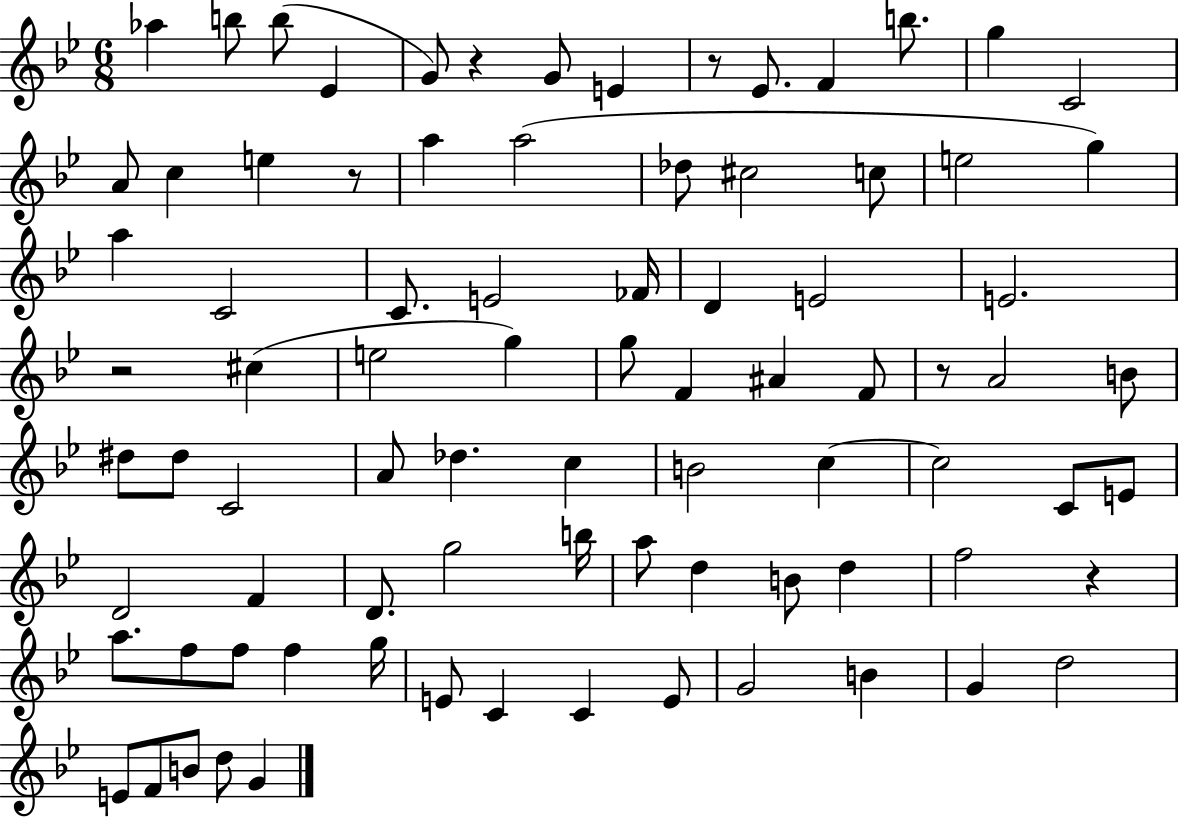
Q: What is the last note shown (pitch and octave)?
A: G4